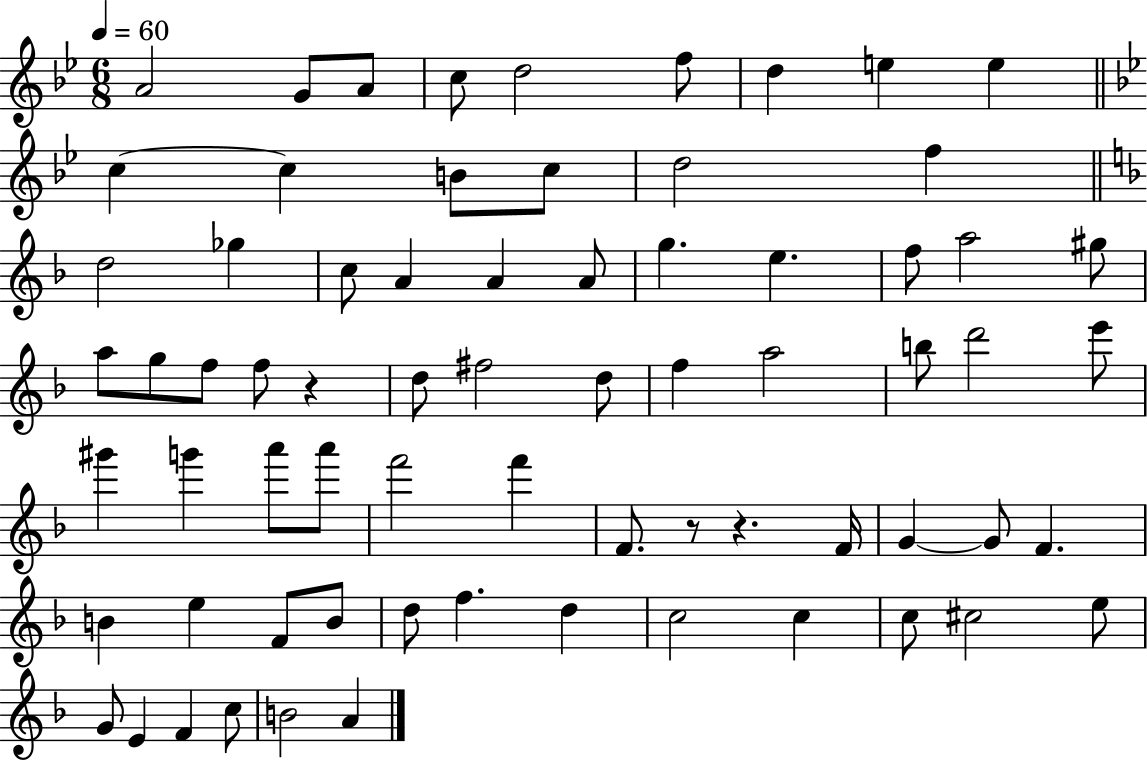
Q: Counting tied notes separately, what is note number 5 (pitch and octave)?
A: D5